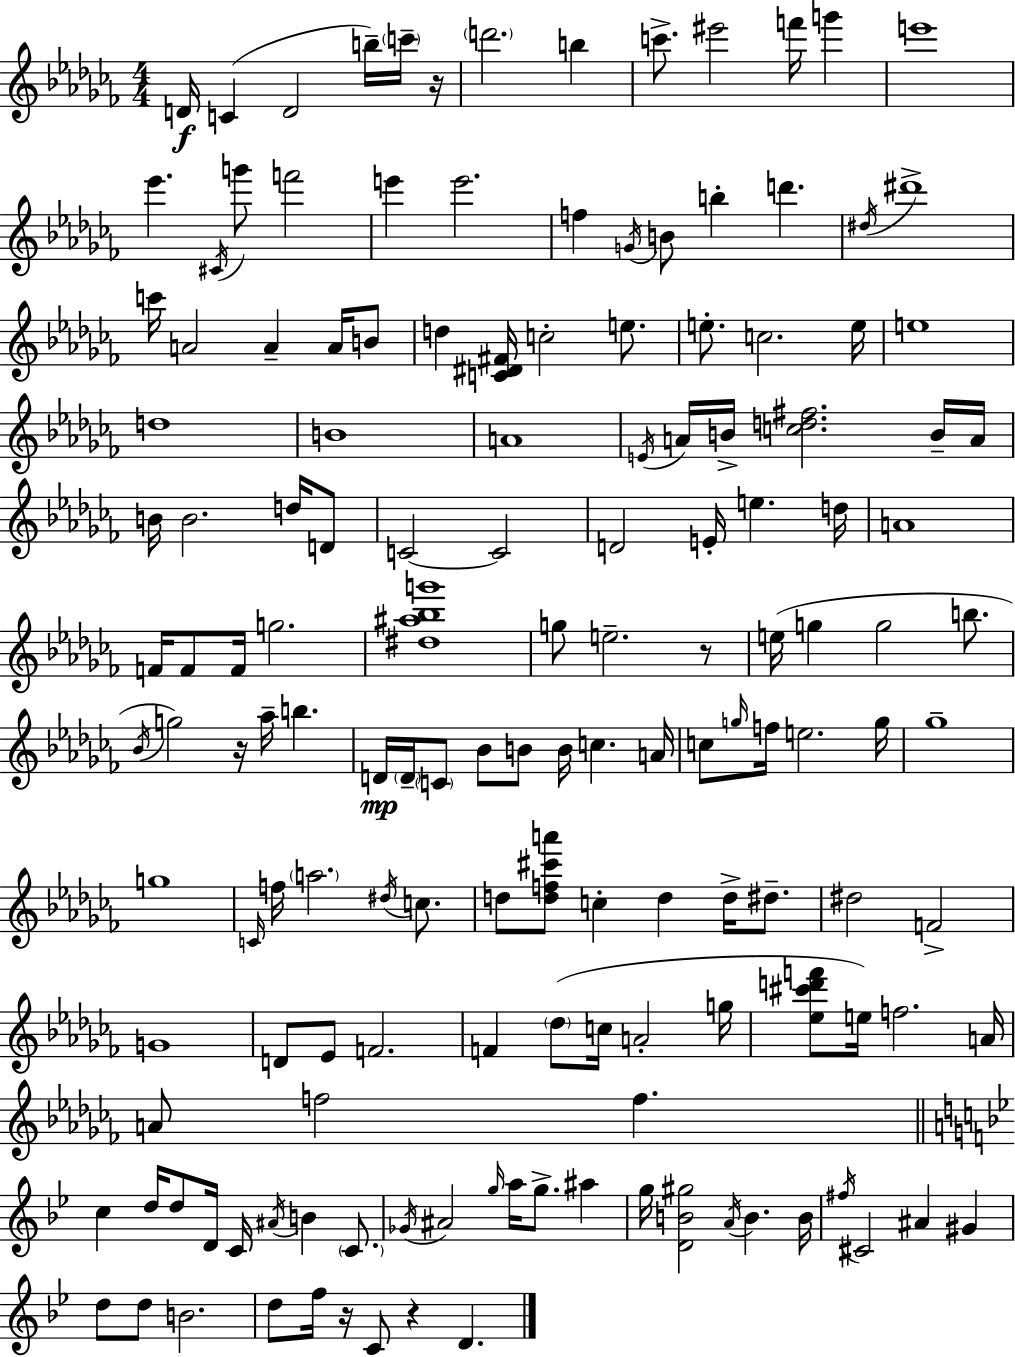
D4/s C4/q D4/h B5/s C6/s R/s D6/h. B5/q C6/e. E#6/h F6/s G6/q E6/w Eb6/q. {C#4/s} G6/e F6/h E6/q E6/h. F5/q {G4/s} B4/e B5/q D6/q. {D#5/s} D#6/w C6/s A4/h A4/q A4/s B4/e D5/q [C4,D#4,F#4]/s C5/h E5/e. E5/e. C5/h. E5/s E5/w D5/w B4/w A4/w {E4/s} A4/s B4/s [C5,D5,F#5]/h. B4/s A4/s B4/s B4/h. D5/s D4/e C4/h C4/h D4/h E4/s E5/q. D5/s A4/w F4/s F4/e F4/s G5/h. [D#5,A#5,Bb5,G6]/w G5/e E5/h. R/e E5/s G5/q G5/h B5/e. {Bb4/s} G5/h R/s Ab5/s B5/q. D4/s D4/s C4/e Bb4/e B4/e B4/s C5/q. A4/s C5/e {G5/s} F5/s E5/h. G5/s Gb5/w G5/w {C4/s} F5/s A5/h. {D#5/s} C5/e. D5/e [D5,F5,C#6,A6]/e C5/q D5/q D5/s D#5/e. D#5/h F4/h G4/w D4/e Eb4/e F4/h. F4/q Db5/e C5/s A4/h G5/s [Eb5,C#6,D6,F6]/e E5/s F5/h. A4/s A4/e F5/h F5/q. C5/q D5/s D5/e D4/s C4/s {A#4/s} B4/q C4/e. {Gb4/s} A#4/h {G5/s} A5/s G5/e. A#5/q G5/s [D4,B4,G#5]/h {A4/s} B4/q. B4/s {F#5/s} C#4/h A#4/q G#4/q D5/e D5/e B4/h. D5/e F5/s R/s C4/e R/q D4/q.